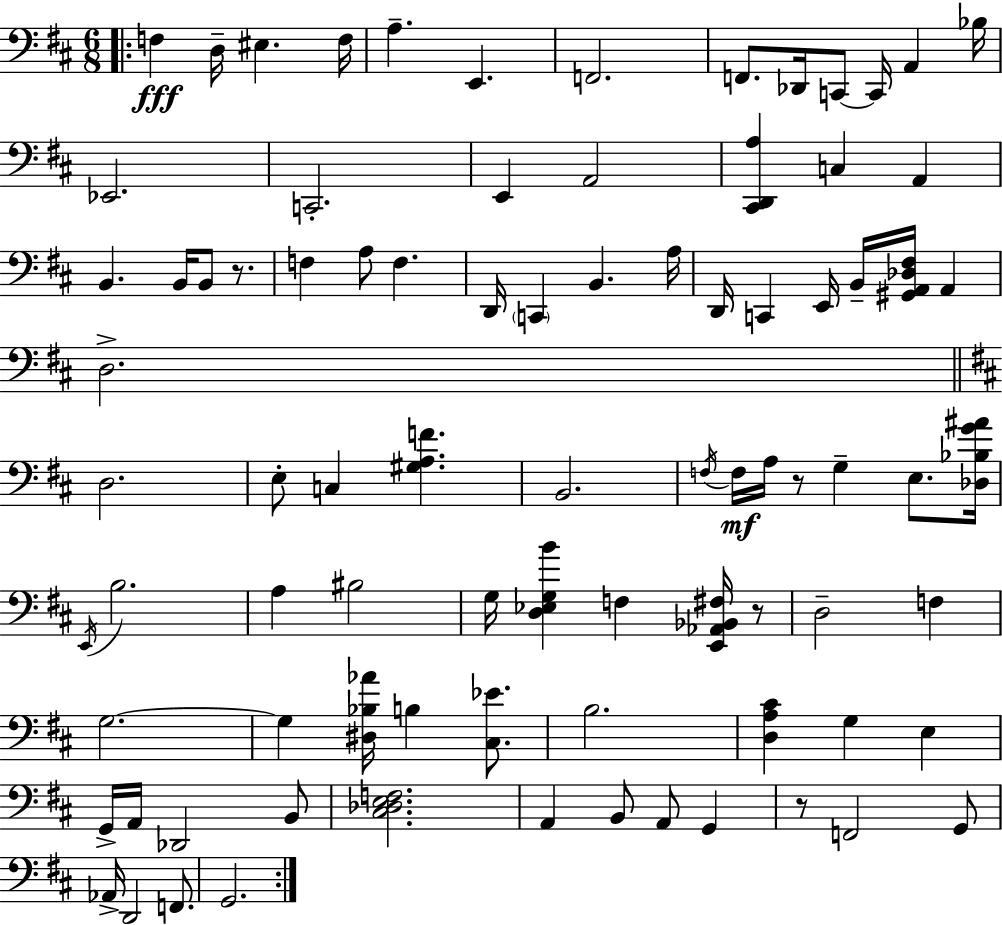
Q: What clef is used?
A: bass